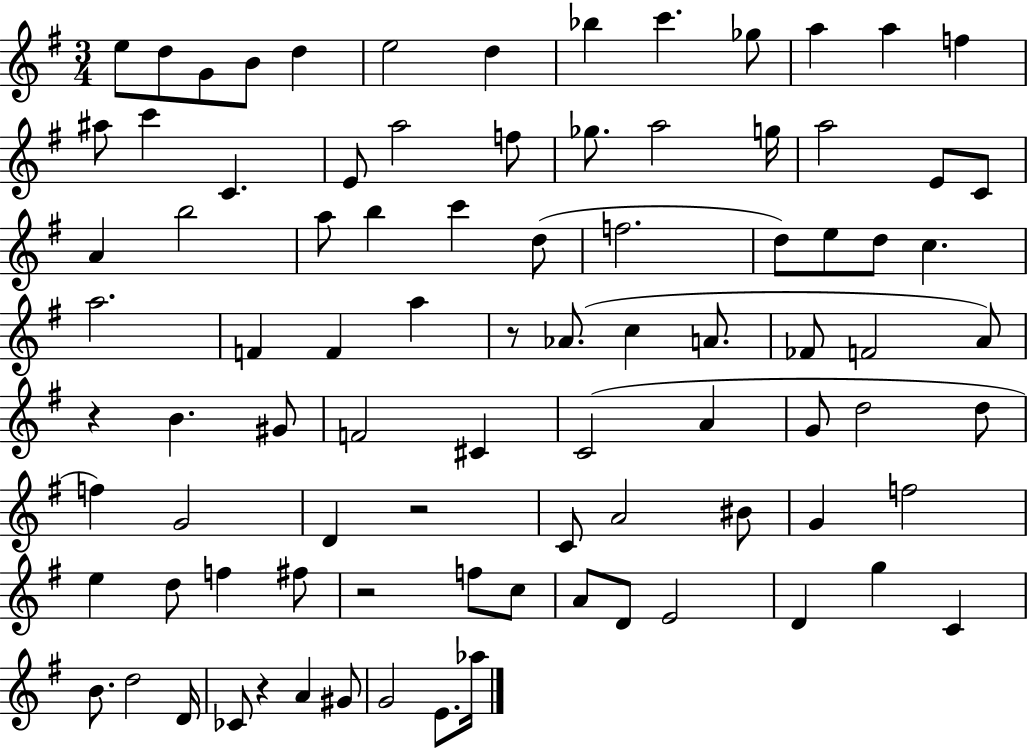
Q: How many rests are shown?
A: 5